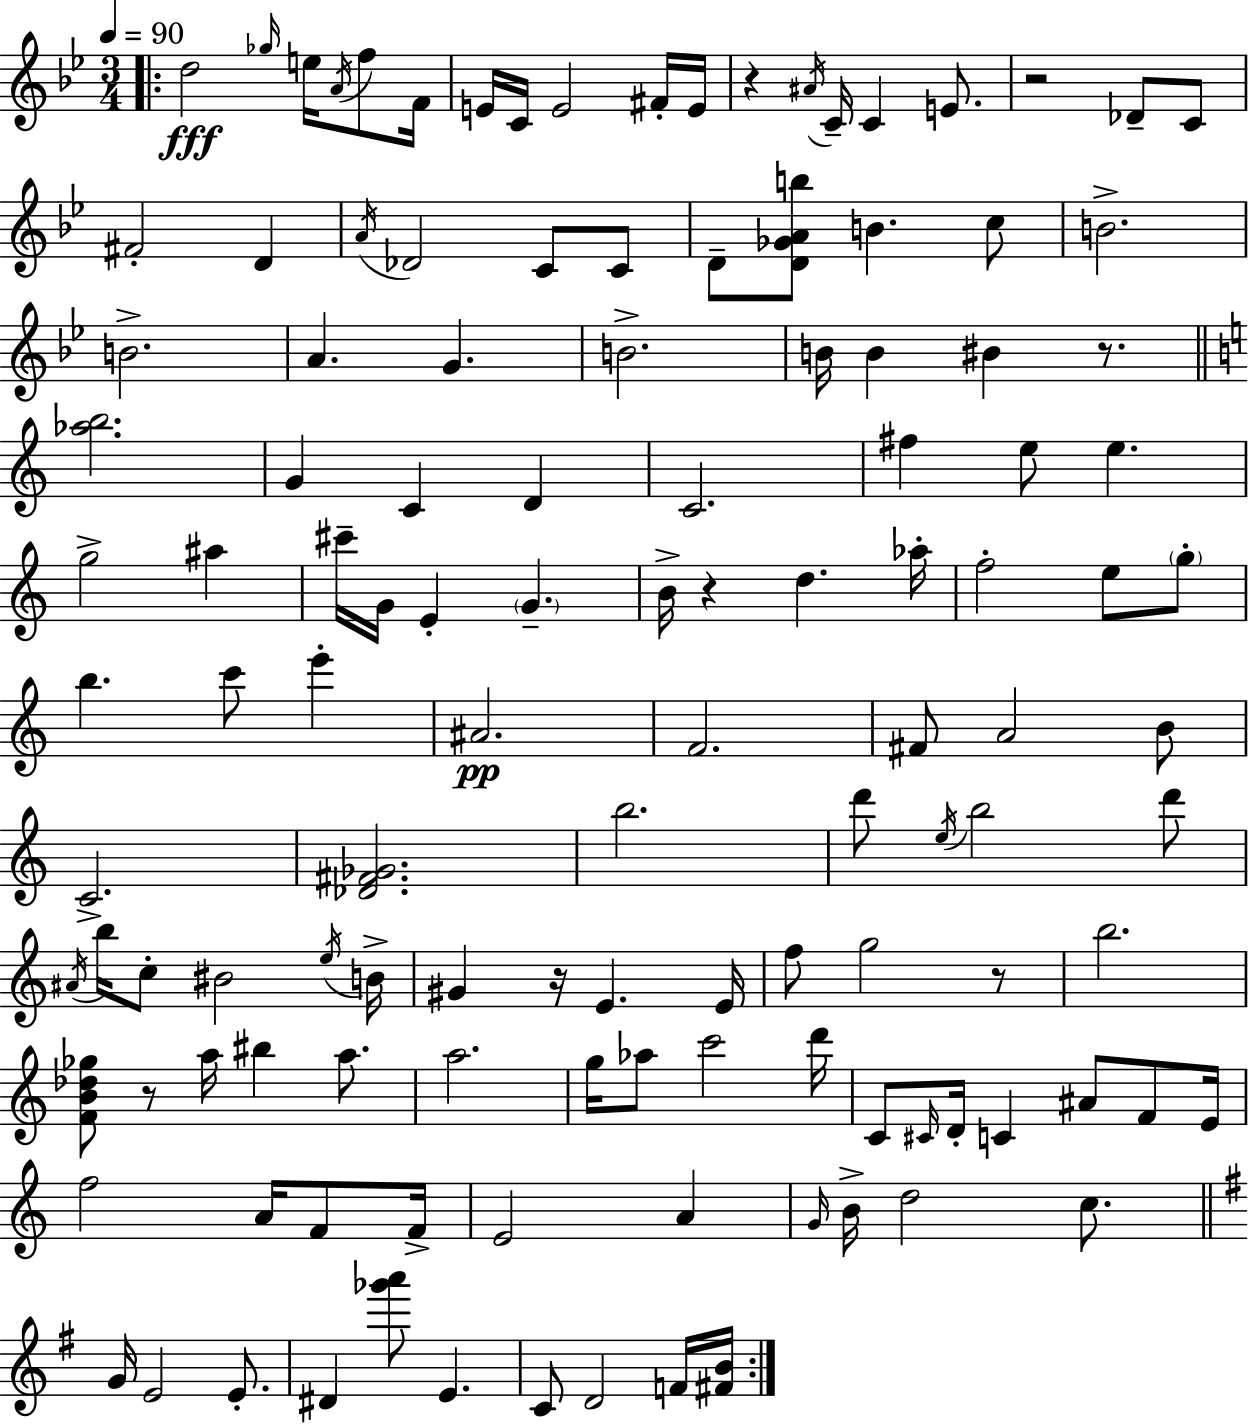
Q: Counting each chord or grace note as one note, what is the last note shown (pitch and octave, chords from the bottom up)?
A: [F#4,B4]